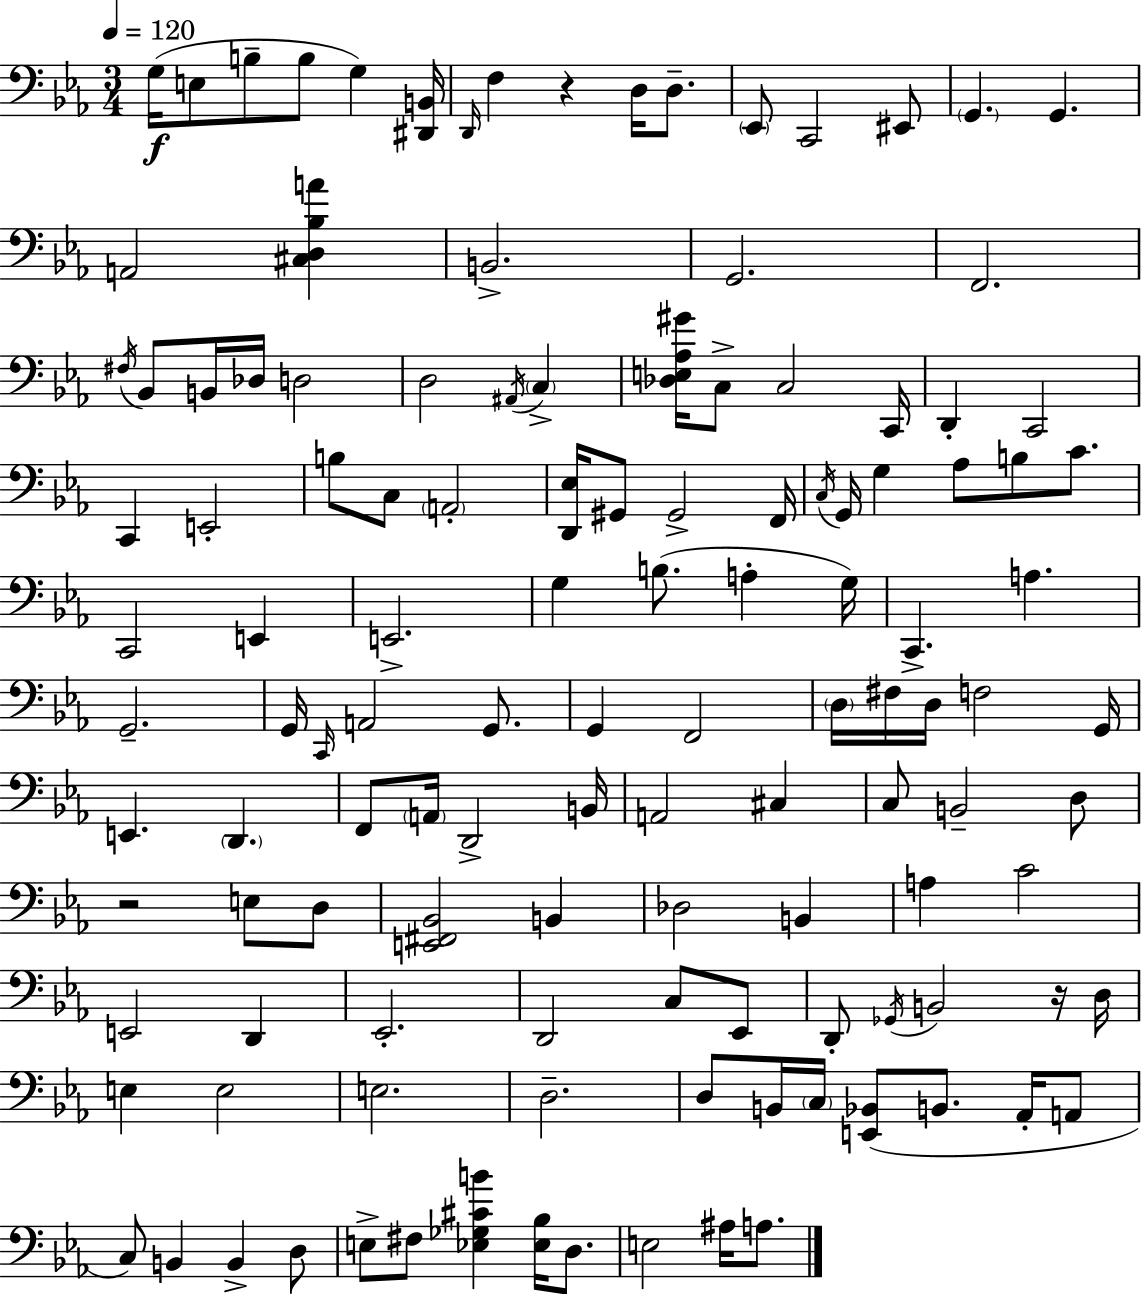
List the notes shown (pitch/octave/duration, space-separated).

G3/s E3/e B3/e B3/e G3/q [D#2,B2]/s {D2/s} F3/q R/q D3/s D3/e. Eb2/e C2/h E#2/e G2/q. G2/q. A2/h [C#3,D3,Bb3,A4]/q B2/h. G2/h. F2/h. {F#3/s} Bb2/e B2/s Db3/s D3/h D3/h {A#2/s} C3/q [Db3,E3,Ab3,G#4]/s C3/e C3/h C2/s D2/q C2/h C2/q E2/h B3/e C3/e A2/h [D2,Eb3]/s G#2/e G#2/h F2/s {C3/s} G2/s G3/q Ab3/e B3/e C4/e. C2/h E2/q E2/h. G3/q B3/e. A3/q G3/s C2/q. A3/q. G2/h. G2/s {C2/s} A2/h G2/e. G2/q F2/h D3/s F#3/s D3/s F3/h G2/s E2/q. D2/q. F2/e A2/s D2/h B2/s A2/h C#3/q C3/e B2/h D3/e R/h E3/e D3/e [E2,F#2,Bb2]/h B2/q Db3/h B2/q A3/q C4/h E2/h D2/q Eb2/h. D2/h C3/e Eb2/e D2/e {Gb2/s} B2/h R/s D3/s E3/q E3/h E3/h. D3/h. D3/e B2/s C3/s [E2,Bb2]/e B2/e. Ab2/s A2/e C3/e B2/q B2/q D3/e E3/e F#3/e [Eb3,Gb3,C#4,B4]/q [Eb3,Bb3]/s D3/e. E3/h A#3/s A3/e.